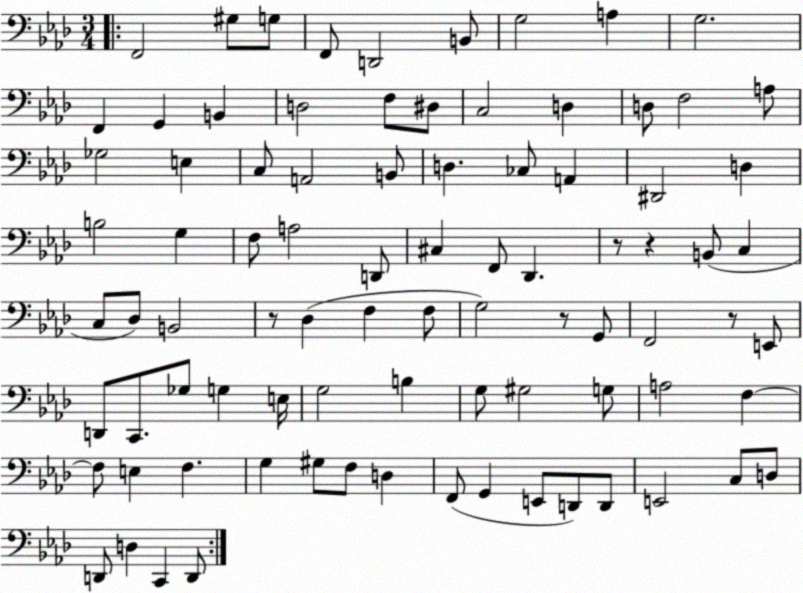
X:1
T:
M:3/4
L:1/8
K:Ab clef=bass
|: F,,4 ^G, =G, | F,, =D,,4 =B,, | G,4 =A,2 | G,6 |
F,,2 G,,2 =B,,2 | =D,4 F, ^D, | C,4 =D,2 | =D, F,4 =A, |
_G,4 =E,2 | C, =A,,4 =B,, | =D,3 _C, =A,,2 | ^D,,4 =D,2 |
=B,4 G,2 | F, =A,4 =D,, | ^C,2 F,, D,,3 | z z2 (=B,, C,2 |
C, D,) =B,,4 | z (D,2 F,2 F, | G,4) z G,, | F,,4 z =E,, |
=D,, C,,3/2 _G, =G,2 =E,/2 | G,4 =B,2 | G, ^G,4 =G, | =A,4 F,2- |
F, =E,2 F,3 | G,2 ^G, F, =D,2 | (F,, G,,2 =E,, =D,,) =D,, | =E,,4 C, =D, |
=D,, =D,2 C,,2 =D,, :|